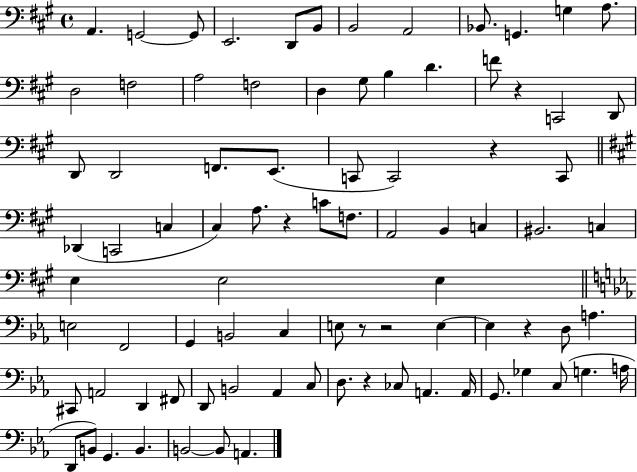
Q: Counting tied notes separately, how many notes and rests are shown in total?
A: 86